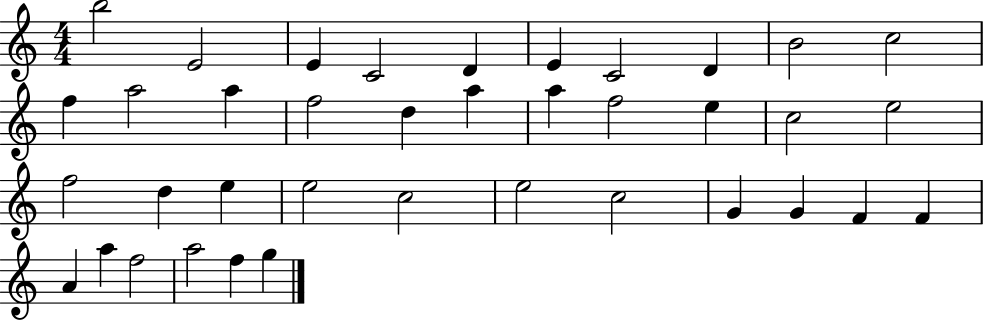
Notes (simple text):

B5/h E4/h E4/q C4/h D4/q E4/q C4/h D4/q B4/h C5/h F5/q A5/h A5/q F5/h D5/q A5/q A5/q F5/h E5/q C5/h E5/h F5/h D5/q E5/q E5/h C5/h E5/h C5/h G4/q G4/q F4/q F4/q A4/q A5/q F5/h A5/h F5/q G5/q